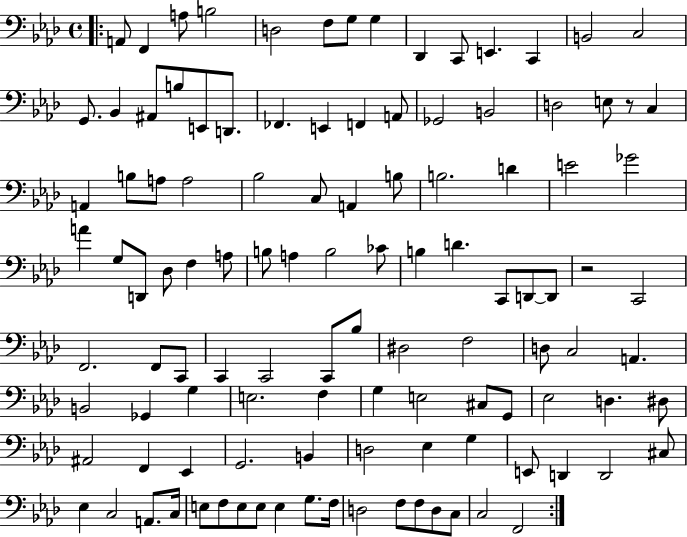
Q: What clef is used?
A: bass